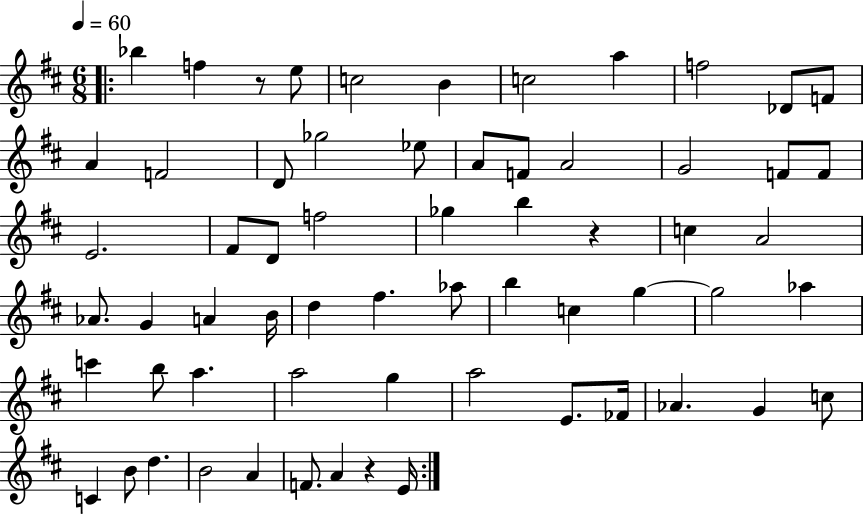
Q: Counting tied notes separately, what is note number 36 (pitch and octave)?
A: Ab5